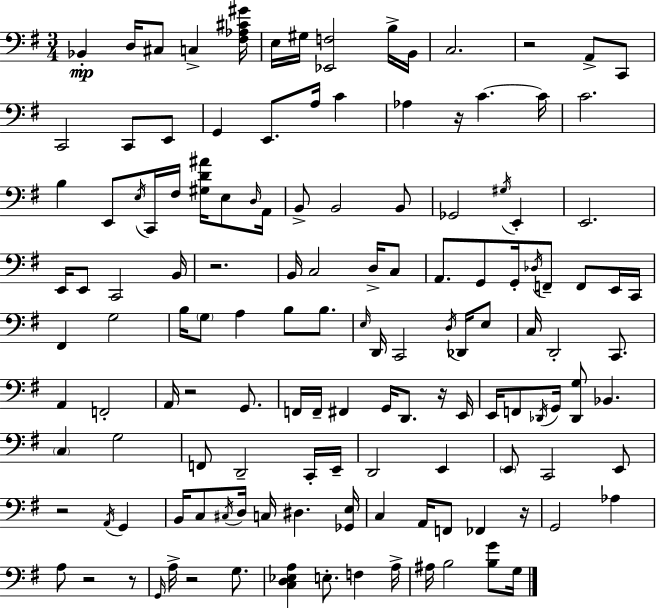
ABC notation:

X:1
T:
M:3/4
L:1/8
K:Em clef=bass
!mp!._B,,2 D,/2 ^C, !accent!=C,2 [F,_A,^C^G]/2 | E,/2 ^G,/2 [_E,,=F,]4 !accent!B,/2 B,,/2 | C,6 | z4 !accent!A,, C,, |
C,,4 C,, E,, | G,,2 E,,3/2 A,/2 C2 | _A,2 z/2 C3- C/2 | C6 |
B,2 E,, {/E,/2} C,,/2 F,/2 [^G,D^A]/2 E, {D,/2} =A,,/2 | !accent!B,, B,,4 B,, | _G,,4 {/^G,/2} .E,,2 | E,,6 |
E,,/2 E,, C,,4 B,,/2 | z6 | B,,/2 C,4 !accent!D,/2 C, | A,,3/2 G,, .G,,/2 {/_D,/2} !tenuto!=F,, =F,, E,,/2 C,,/2 |
F,,2 G,4 | B,/2 G, A,2 B, B,3/2 | {E,/2} D,,/2 C,,4 {/D,/2} _D,,/2 E, | C,/2 .D,,4 C,,3/2 |
A,,2 .=F,,4 | A,,/2 z4 G,,3/2 | =F,,/2 !tenuto!=F,,/2 ^F,,2 G,,/2 D,,3/2 z/2 E,,/2 | E,,/2 =F,, {/_D,,/2} G,,/2 [_D,,G,] _B,,3 |
C,2 G,4 | =F,, !tenuto!D,,4 .C,,/2 !tenuto!E,,/2 | D,,4 E,,2 | E,, C,,4 E,, |
z4 {/A,,/2} G,,2 | B,,/2 C, {/^C,/2} D,/2 =C,/2 ^D,3 [_G,,E,]/2 | C,2 A,,/2 =F,, _F,,2 z/2 | G,,4 _A,2 |
A, z4 z | {G,,/2} !accent!A,/2 z4 G,3/2 | [C,D,_E,A,]2 .=E,3/2 =F,2 !accent!A,/2 | ^A,/2 B,4 [B,G] G,/2 |]